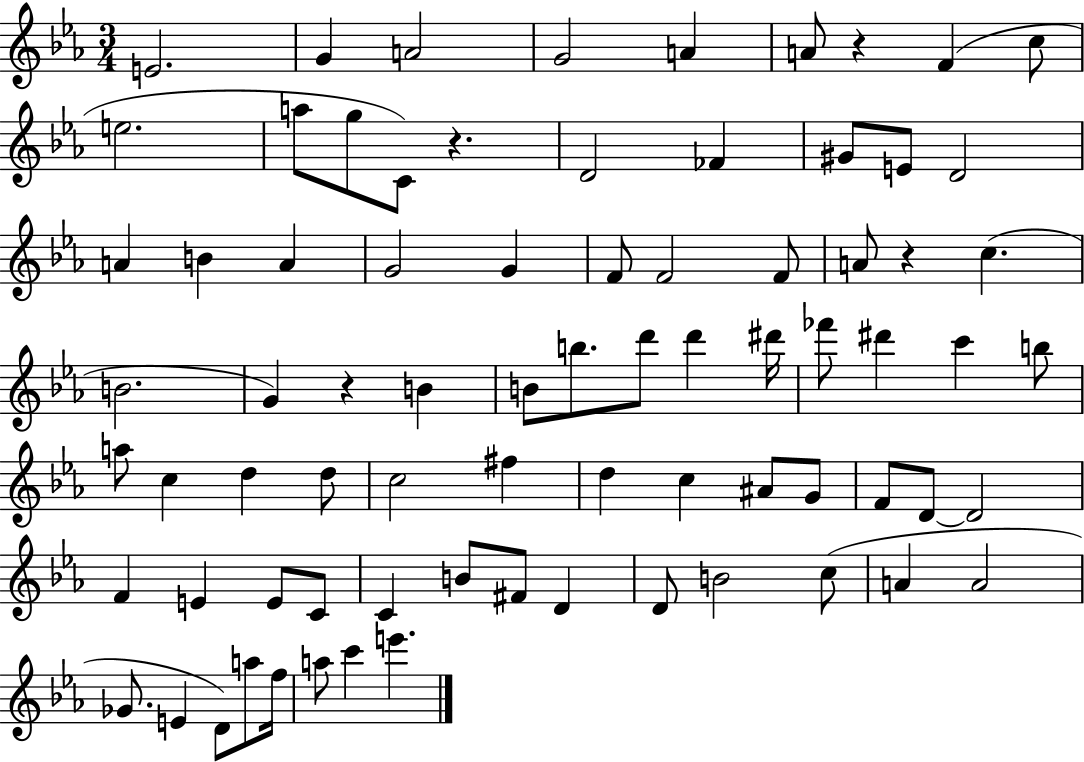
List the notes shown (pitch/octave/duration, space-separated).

E4/h. G4/q A4/h G4/h A4/q A4/e R/q F4/q C5/e E5/h. A5/e G5/e C4/e R/q. D4/h Fb4/q G#4/e E4/e D4/h A4/q B4/q A4/q G4/h G4/q F4/e F4/h F4/e A4/e R/q C5/q. B4/h. G4/q R/q B4/q B4/e B5/e. D6/e D6/q D#6/s Fb6/e D#6/q C6/q B5/e A5/e C5/q D5/q D5/e C5/h F#5/q D5/q C5/q A#4/e G4/e F4/e D4/e D4/h F4/q E4/q E4/e C4/e C4/q B4/e F#4/e D4/q D4/e B4/h C5/e A4/q A4/h Gb4/e. E4/q D4/e A5/e F5/s A5/e C6/q E6/q.